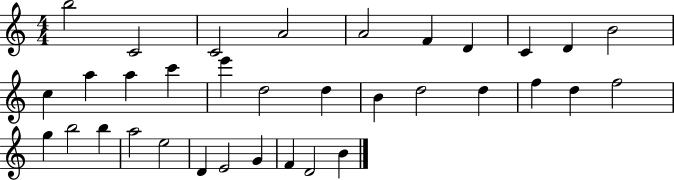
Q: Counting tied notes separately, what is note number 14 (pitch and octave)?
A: C6